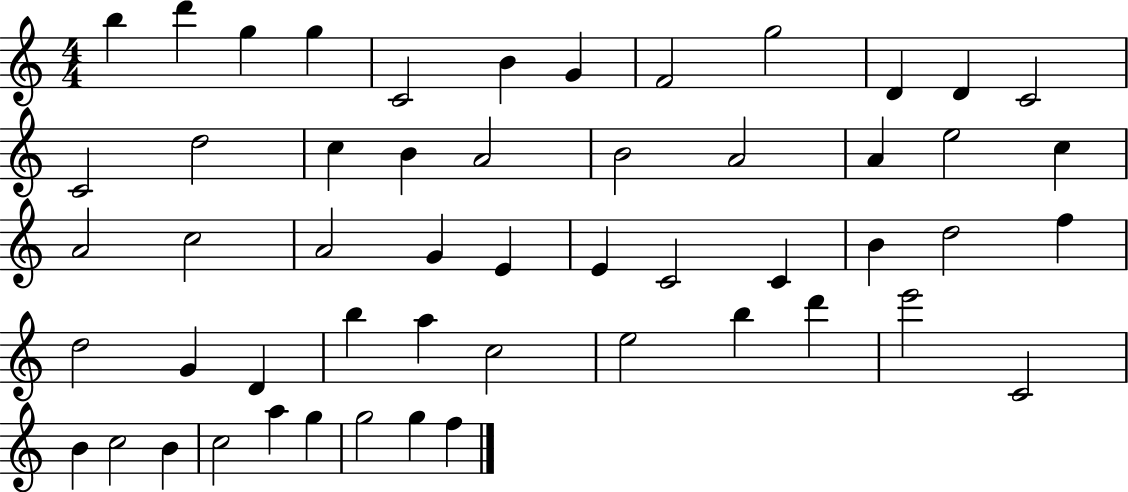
B5/q D6/q G5/q G5/q C4/h B4/q G4/q F4/h G5/h D4/q D4/q C4/h C4/h D5/h C5/q B4/q A4/h B4/h A4/h A4/q E5/h C5/q A4/h C5/h A4/h G4/q E4/q E4/q C4/h C4/q B4/q D5/h F5/q D5/h G4/q D4/q B5/q A5/q C5/h E5/h B5/q D6/q E6/h C4/h B4/q C5/h B4/q C5/h A5/q G5/q G5/h G5/q F5/q